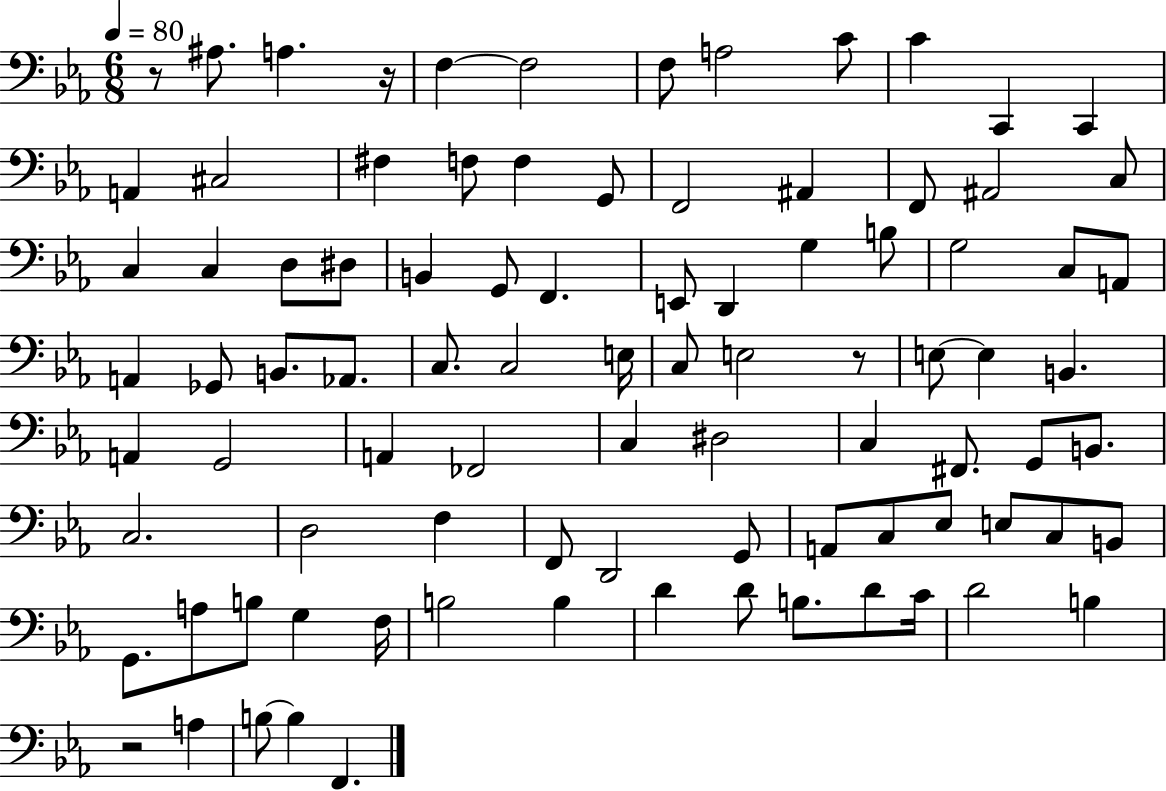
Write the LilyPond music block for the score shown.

{
  \clef bass
  \numericTimeSignature
  \time 6/8
  \key ees \major
  \tempo 4 = 80
  r8 ais8. a4. r16 | f4~ f2 | f8 a2 c'8 | c'4 c,4 c,4 | \break a,4 cis2 | fis4 f8 f4 g,8 | f,2 ais,4 | f,8 ais,2 c8 | \break c4 c4 d8 dis8 | b,4 g,8 f,4. | e,8 d,4 g4 b8 | g2 c8 a,8 | \break a,4 ges,8 b,8. aes,8. | c8. c2 e16 | c8 e2 r8 | e8~ e4 b,4. | \break a,4 g,2 | a,4 fes,2 | c4 dis2 | c4 fis,8. g,8 b,8. | \break c2. | d2 f4 | f,8 d,2 g,8 | a,8 c8 ees8 e8 c8 b,8 | \break g,8. a8 b8 g4 f16 | b2 b4 | d'4 d'8 b8. d'8 c'16 | d'2 b4 | \break r2 a4 | b8~ b4 f,4. | \bar "|."
}